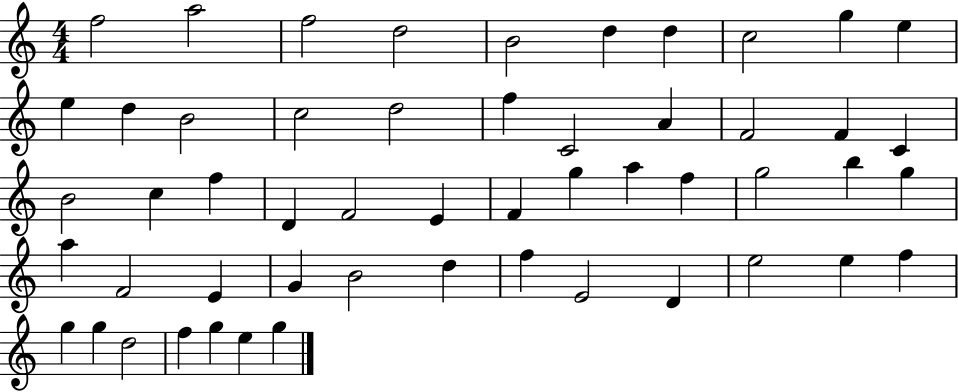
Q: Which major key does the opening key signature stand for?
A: C major